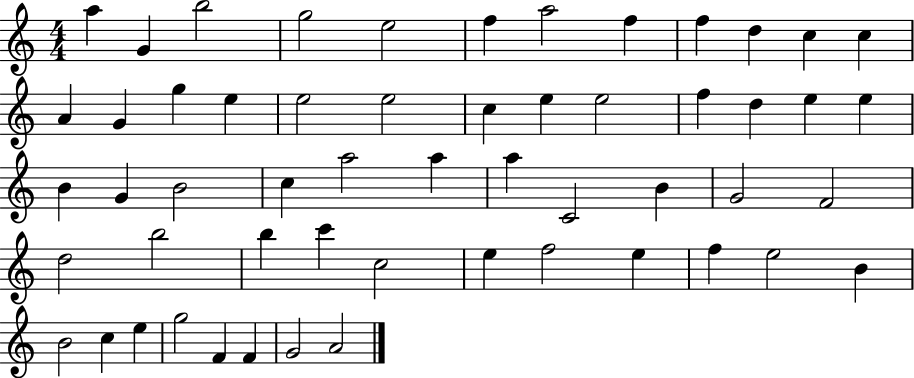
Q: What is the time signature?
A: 4/4